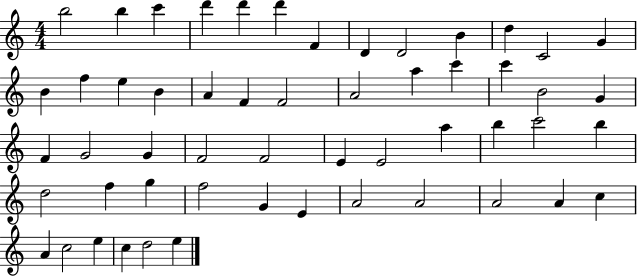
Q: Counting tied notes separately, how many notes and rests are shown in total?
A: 54